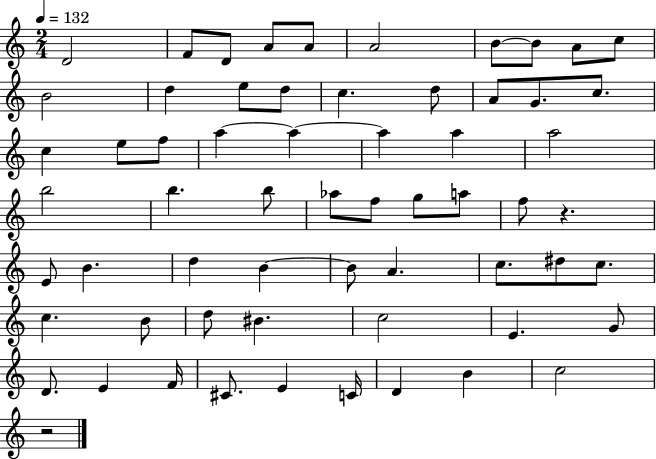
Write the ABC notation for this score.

X:1
T:
M:2/4
L:1/8
Q:1/4=132
K:C
D4 | F D A A | A4 | B- B A c |
B4 | d2 e d | c3 d | A G3/2 c3/2 |
c2 e f | a2- a2- | a2 a2 | a4 |
b4 | b3 b | _a f g =a | f z3 |
E B3 | d2 B2- | B A3 | c3/2 ^d c3/2 |
c3 B | d ^B3 | c4 | E3 G |
D3/2 E2 F/2 | ^C3/2 E2 =C/2 | D2 B2 | c4 |
z4 |]